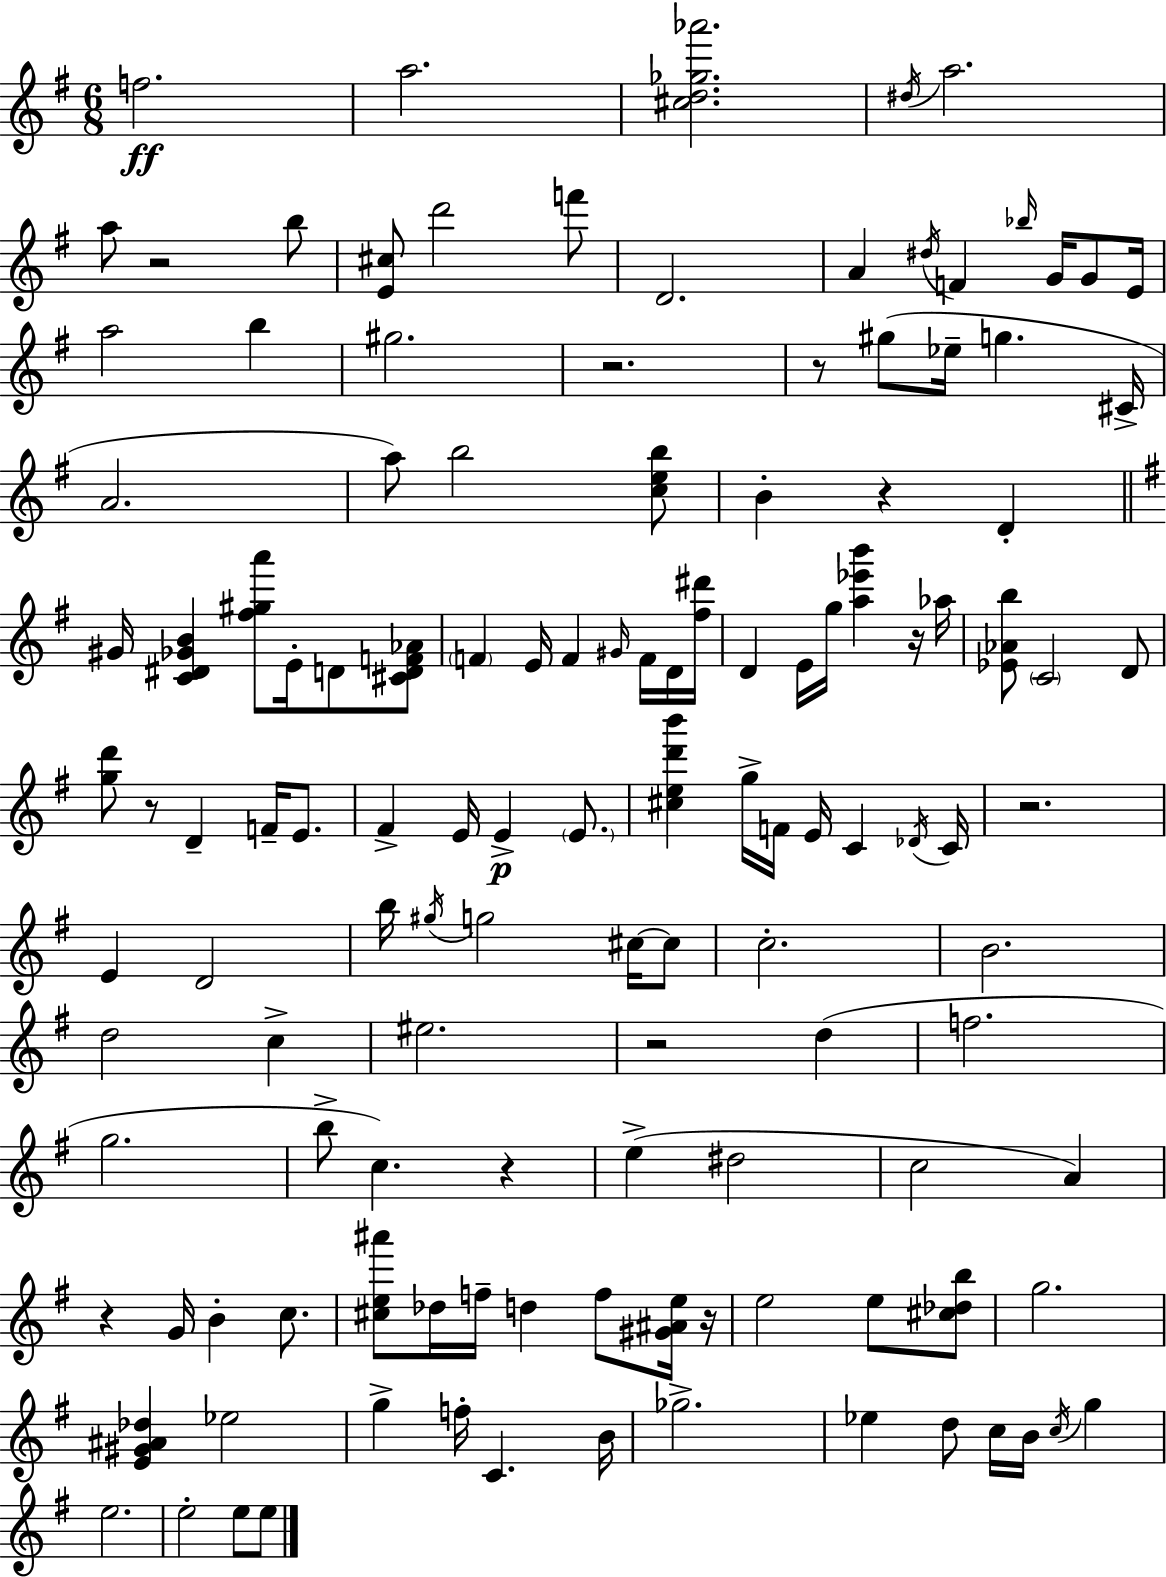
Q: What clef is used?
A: treble